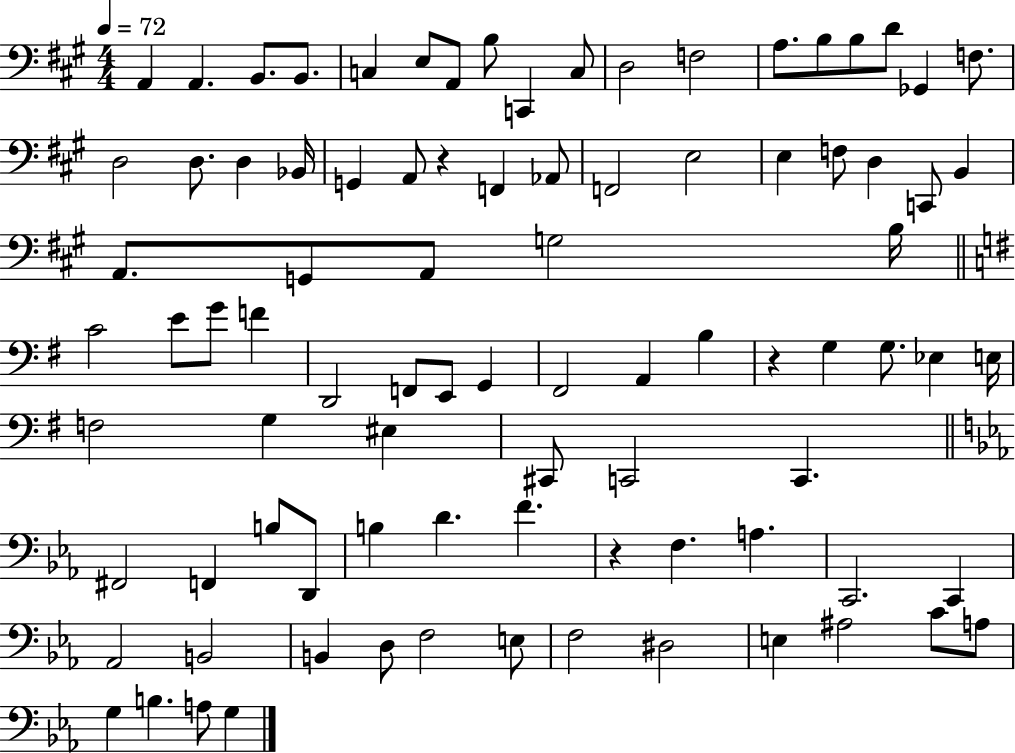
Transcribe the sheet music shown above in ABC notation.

X:1
T:
M:4/4
L:1/8
Q:1/4=72
K:A clef=bass
A,,2 A,,3 B,,3/2 B,,3/2 | =C,2 E, A,, B, =C,,2 =C, | D,4 =F,4 | A,3/2 B, B, D _G,,2 =F,3/2 |
D,4 D,3/2 D,2 _B,,/2 | =G,,2 A,, z2 =F,,2 _A,, | =F,,4 E,4 | E,2 =F, D,2 =C,, B,,2 |
A,,3/2 =G,, A,, =G,4 B,/2 ||
K:G clef=bass
C4 E G =F2 | D,,4 =F,, E,, G,,2 | F,,4 A,,2 B,2 | z2 G,2 G,3/2 _E,2 =E,/2 |
=F,4 G,2 ^E,2 | ^C,, =C,,4 =C,,3 ||
K:Eb clef=bass
^F,,4 =F,,2 =B, D,, | =B,2 D3 F3 | z2 F,3 =A,3 | C,,6 C,,2 |
A,,4 =B,,4 | =B,,2 D, F,4 =E, | F,4 ^D,4 | =E,2 ^A,4 C =A, |
G,2 =B,3 =A, G,2 |]